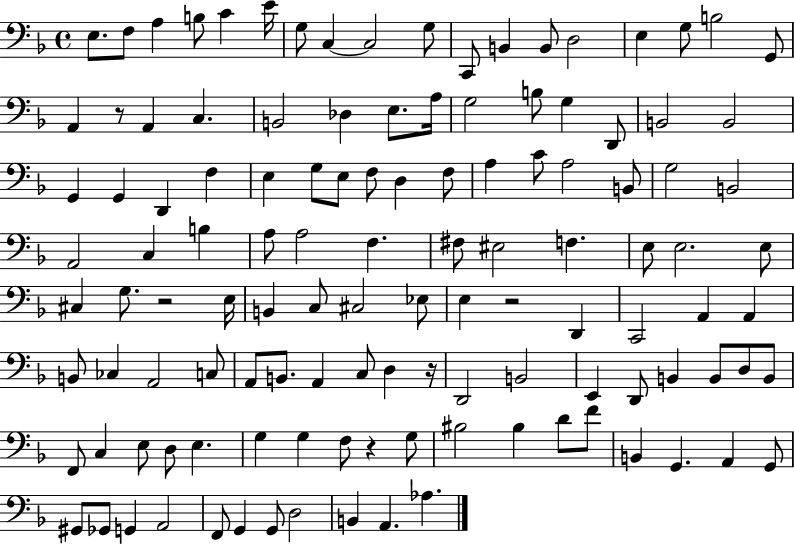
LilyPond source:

{
  \clef bass
  \time 4/4
  \defaultTimeSignature
  \key f \major
  e8. f8 a4 b8 c'4 e'16 | g8 c4~ c2 g8 | c,8 b,4 b,8 d2 | e4 g8 b2 g,8 | \break a,4 r8 a,4 c4. | b,2 des4 e8. a16 | g2 b8 g4 d,8 | b,2 b,2 | \break g,4 g,4 d,4 f4 | e4 g8 e8 f8 d4 f8 | a4 c'8 a2 b,8 | g2 b,2 | \break a,2 c4 b4 | a8 a2 f4. | fis8 eis2 f4. | e8 e2. e8 | \break cis4 g8. r2 e16 | b,4 c8 cis2 ees8 | e4 r2 d,4 | c,2 a,4 a,4 | \break b,8 ces4 a,2 c8 | a,8 b,8. a,4 c8 d4 r16 | d,2 b,2 | e,4 d,8 b,4 b,8 d8 b,8 | \break f,8 c4 e8 d8 e4. | g4 g4 f8 r4 g8 | bis2 bis4 d'8 f'8 | b,4 g,4. a,4 g,8 | \break gis,8 ges,8 g,4 a,2 | f,8 g,4 g,8 d2 | b,4 a,4. aes4. | \bar "|."
}